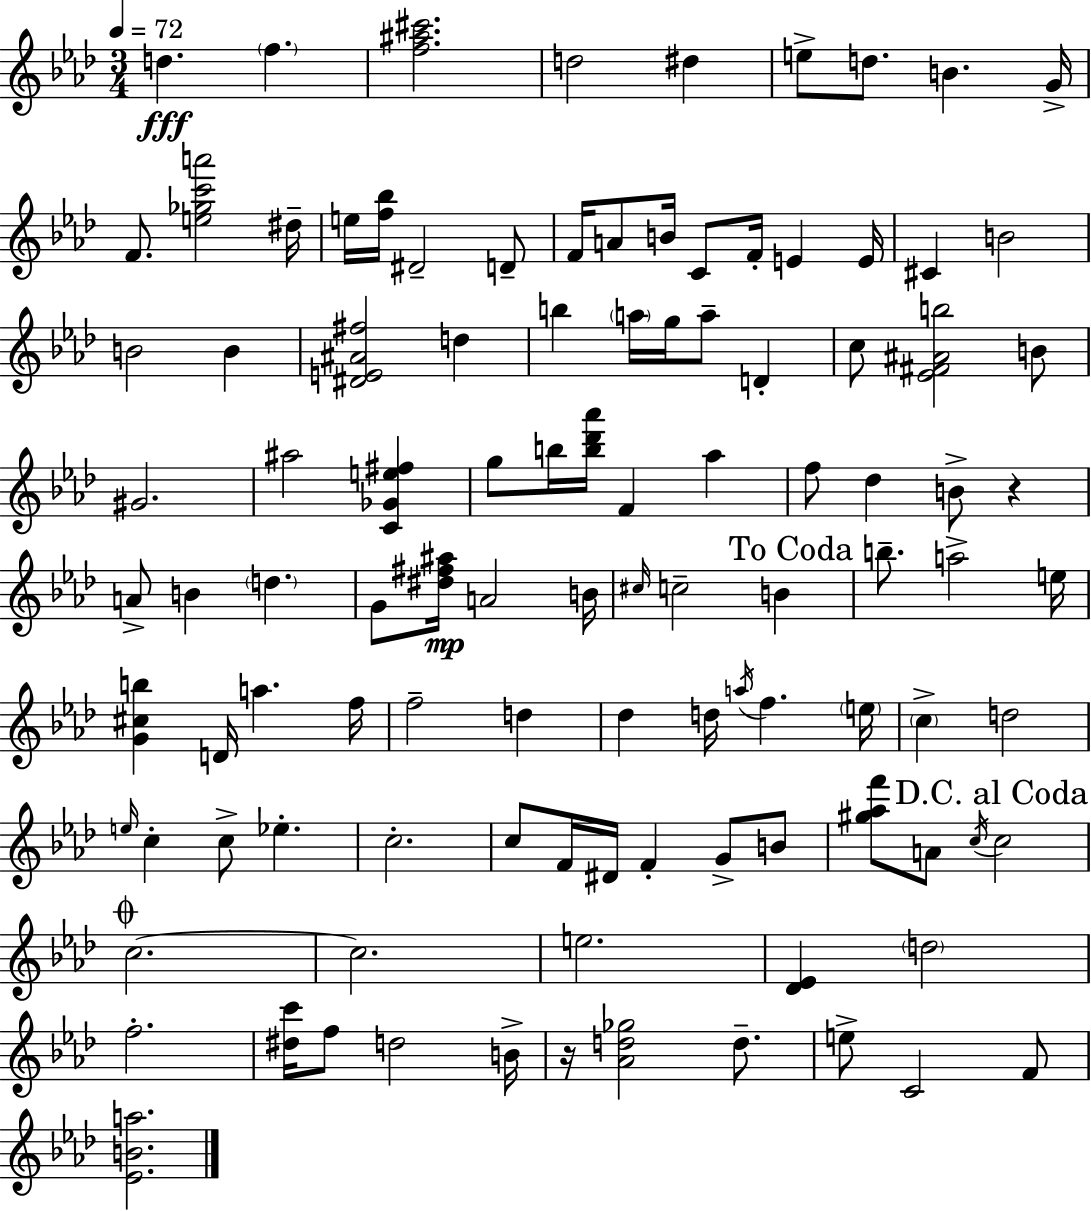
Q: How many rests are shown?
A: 2